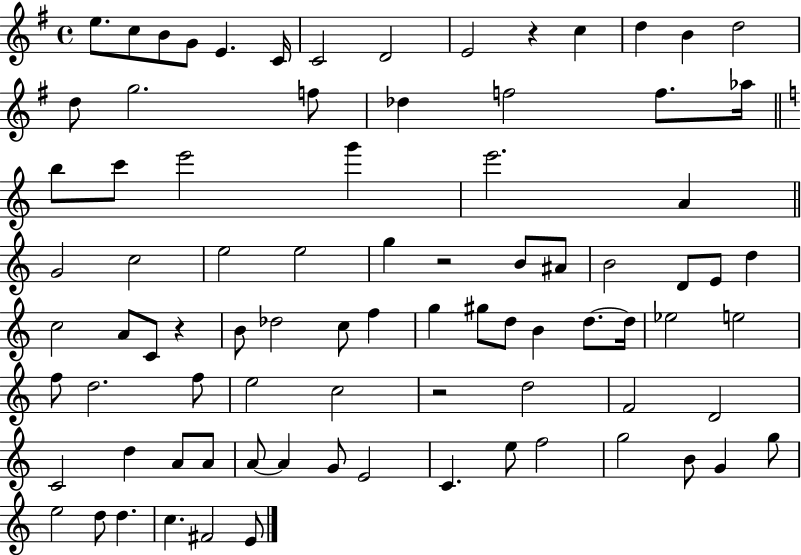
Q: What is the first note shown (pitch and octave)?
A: E5